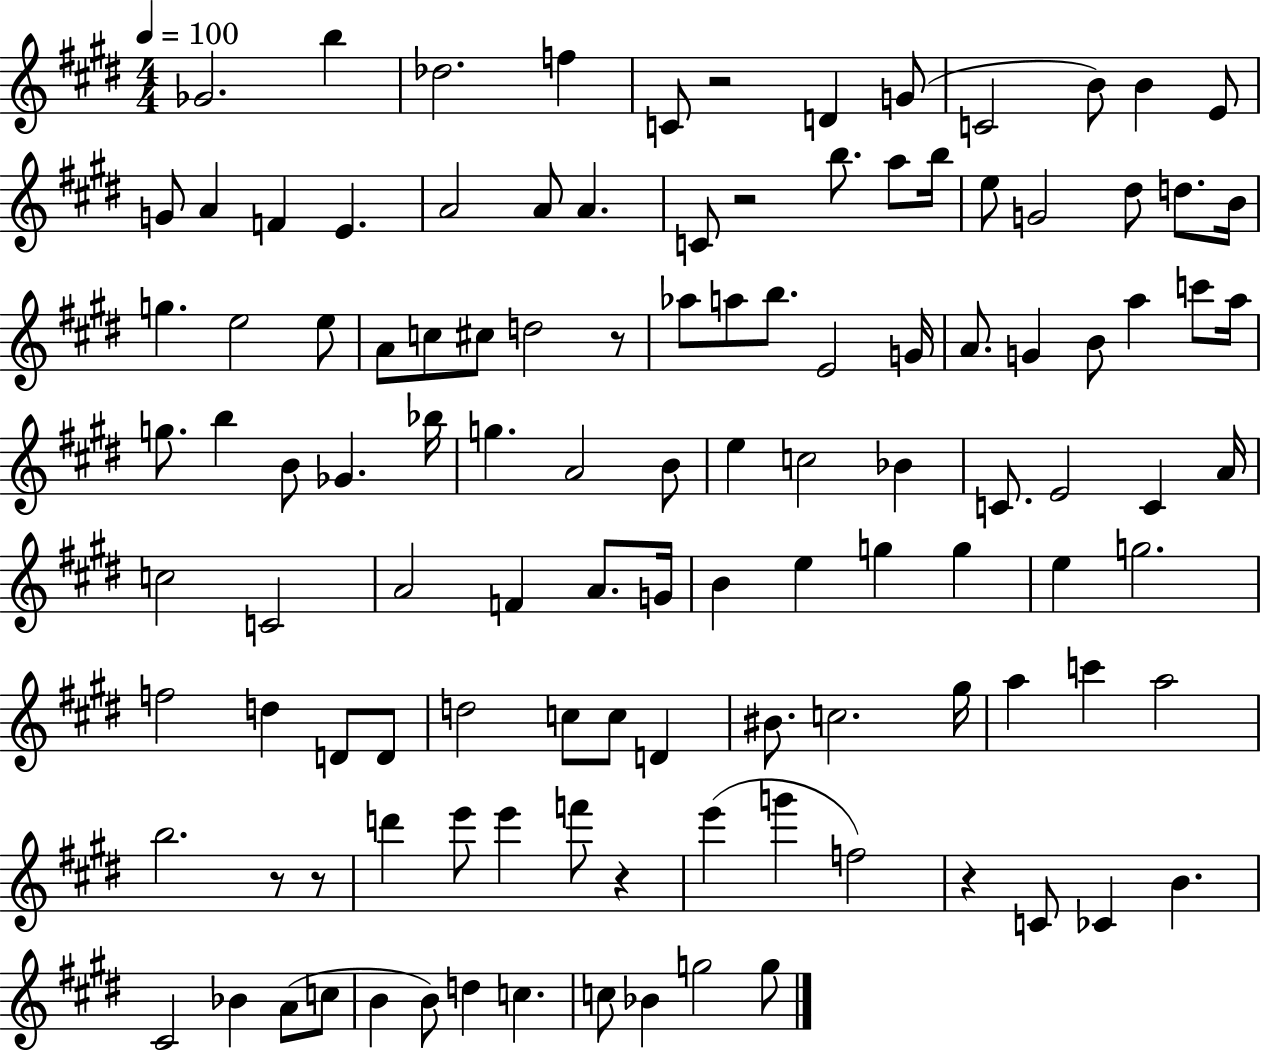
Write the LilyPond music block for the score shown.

{
  \clef treble
  \numericTimeSignature
  \time 4/4
  \key e \major
  \tempo 4 = 100
  ges'2. b''4 | des''2. f''4 | c'8 r2 d'4 g'8( | c'2 b'8) b'4 e'8 | \break g'8 a'4 f'4 e'4. | a'2 a'8 a'4. | c'8 r2 b''8. a''8 b''16 | e''8 g'2 dis''8 d''8. b'16 | \break g''4. e''2 e''8 | a'8 c''8 cis''8 d''2 r8 | aes''8 a''8 b''8. e'2 g'16 | a'8. g'4 b'8 a''4 c'''8 a''16 | \break g''8. b''4 b'8 ges'4. bes''16 | g''4. a'2 b'8 | e''4 c''2 bes'4 | c'8. e'2 c'4 a'16 | \break c''2 c'2 | a'2 f'4 a'8. g'16 | b'4 e''4 g''4 g''4 | e''4 g''2. | \break f''2 d''4 d'8 d'8 | d''2 c''8 c''8 d'4 | bis'8. c''2. gis''16 | a''4 c'''4 a''2 | \break b''2. r8 r8 | d'''4 e'''8 e'''4 f'''8 r4 | e'''4( g'''4 f''2) | r4 c'8 ces'4 b'4. | \break cis'2 bes'4 a'8( c''8 | b'4 b'8) d''4 c''4. | c''8 bes'4 g''2 g''8 | \bar "|."
}